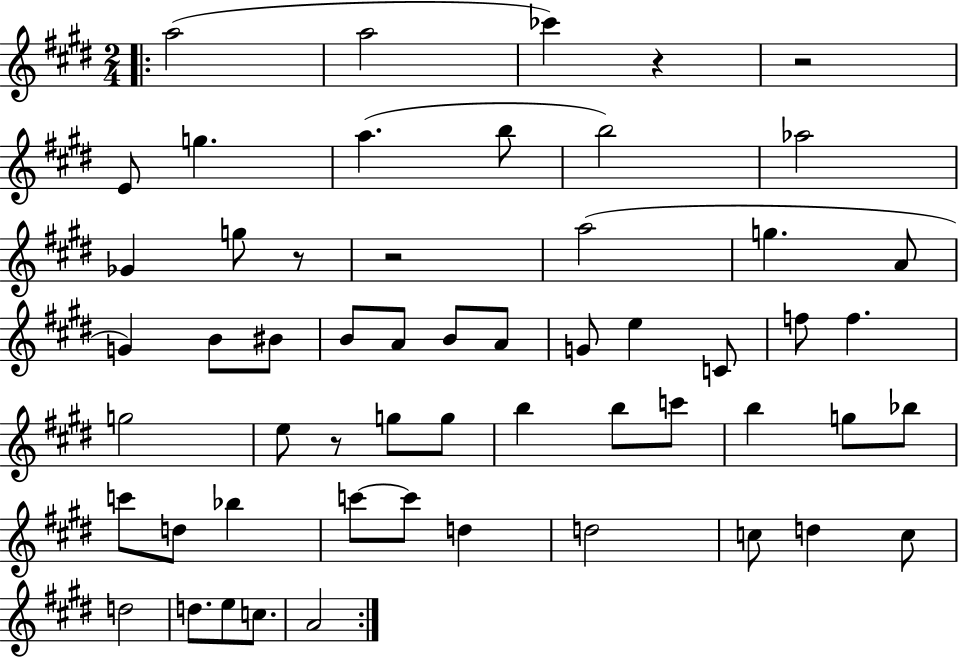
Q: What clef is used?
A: treble